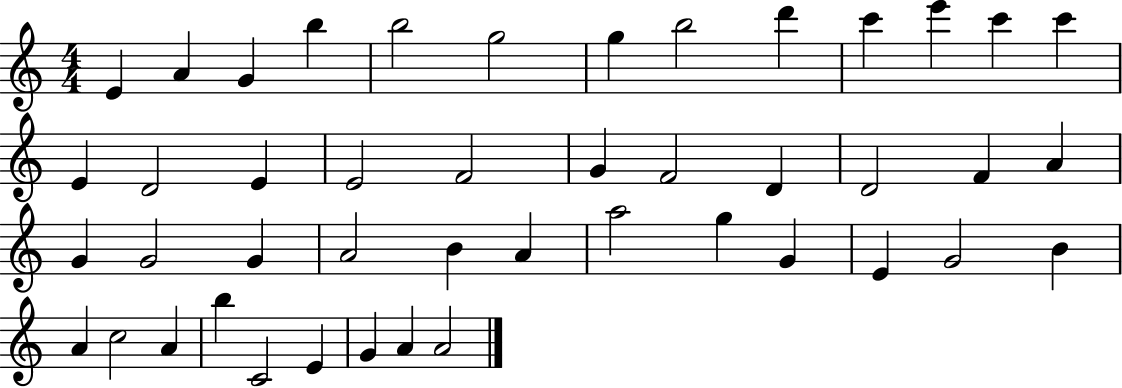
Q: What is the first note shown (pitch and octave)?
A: E4